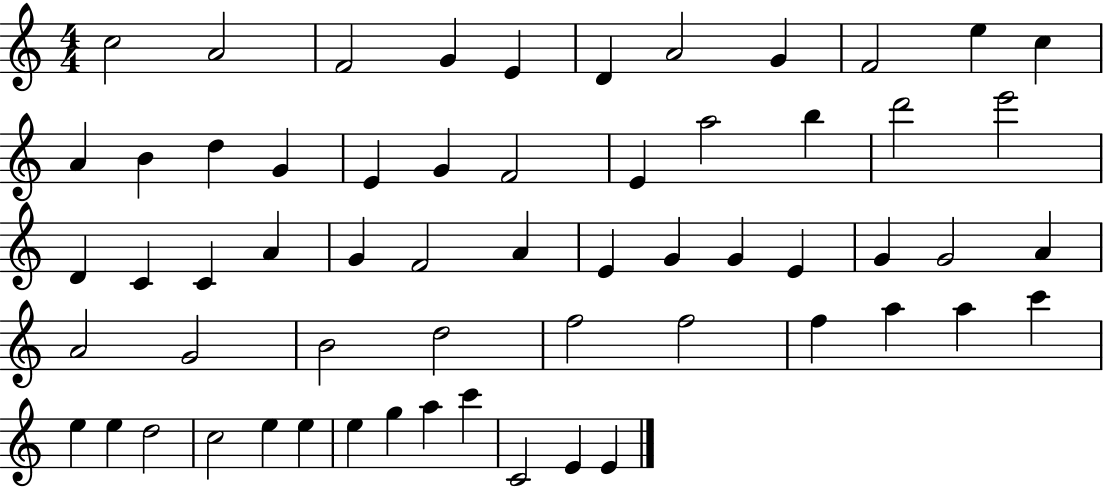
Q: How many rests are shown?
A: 0